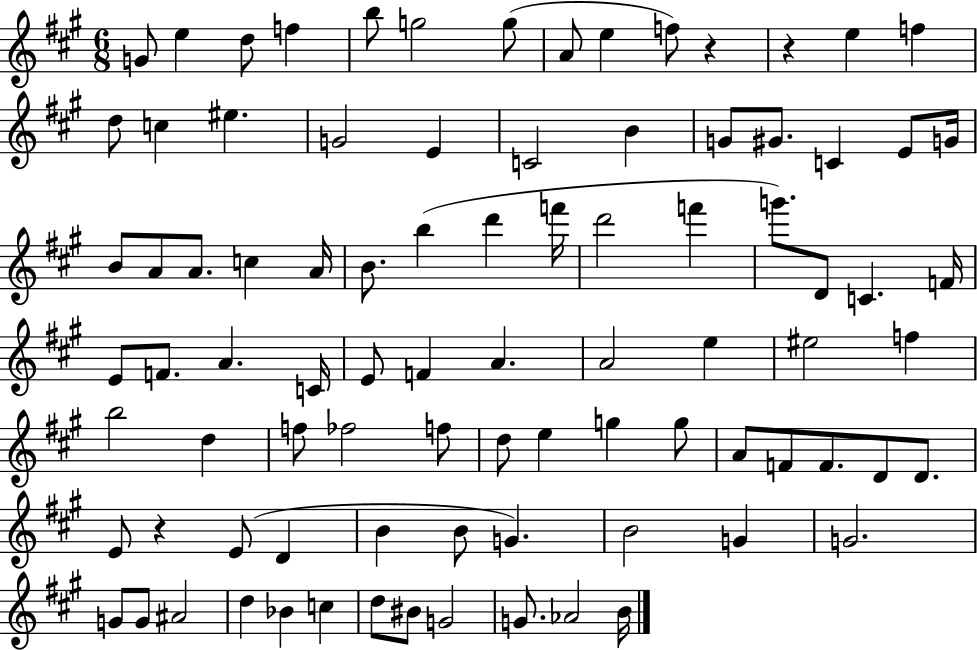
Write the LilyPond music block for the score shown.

{
  \clef treble
  \numericTimeSignature
  \time 6/8
  \key a \major
  g'8 e''4 d''8 f''4 | b''8 g''2 g''8( | a'8 e''4 f''8) r4 | r4 e''4 f''4 | \break d''8 c''4 eis''4. | g'2 e'4 | c'2 b'4 | g'8 gis'8. c'4 e'8 g'16 | \break b'8 a'8 a'8. c''4 a'16 | b'8. b''4( d'''4 f'''16 | d'''2 f'''4 | g'''8.) d'8 c'4. f'16 | \break e'8 f'8. a'4. c'16 | e'8 f'4 a'4. | a'2 e''4 | eis''2 f''4 | \break b''2 d''4 | f''8 fes''2 f''8 | d''8 e''4 g''4 g''8 | a'8 f'8 f'8. d'8 d'8. | \break e'8 r4 e'8( d'4 | b'4 b'8 g'4.) | b'2 g'4 | g'2. | \break g'8 g'8 ais'2 | d''4 bes'4 c''4 | d''8 bis'8 g'2 | g'8. aes'2 b'16 | \break \bar "|."
}